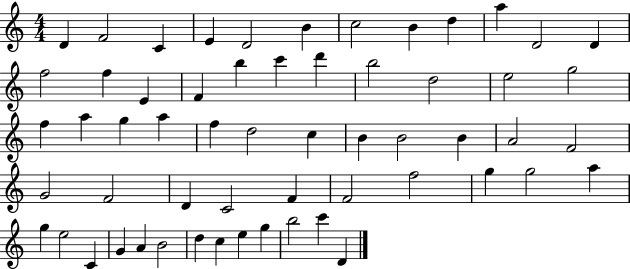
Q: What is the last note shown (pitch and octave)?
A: D4